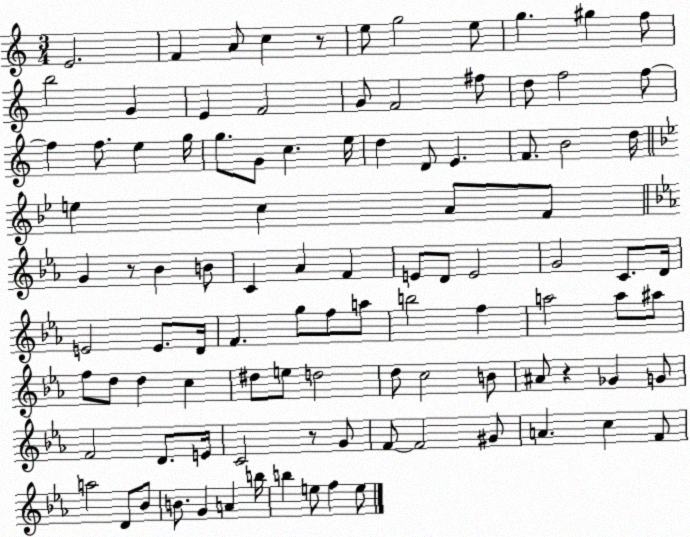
X:1
T:
M:3/4
L:1/8
K:C
E6 | F2 A c2 z | e g4 e | g3 ^g2 f |
b4 G2 | E2 F4 | G F4 ^f | d f4 f- |
f2 f3/2 e2 g/2 | g3/2 G c3 e/2 | d2 D E3 | F3/2 B4 d/2 ||
K:Bb
=e2 c2 A F ||
K:Eb
G2 z B2 =B | C2 A2 F2 | =E D =E4 | G4 C3/2 D/2 |
=E4 =E3/2 D/2 | F3 g f =a | =b4 f2 | =a4 =a ^a |
f d d2 c2 | ^d =e =d4 | d c4 =B | ^A z2 _G2 =G |
F4 D3/2 =E/2 | C4 z G | F- F4 ^G | =A3 c2 F |
=a4 D B | =B3/2 G2 =A2 =b/2 | =b2 =e f2 =e |]